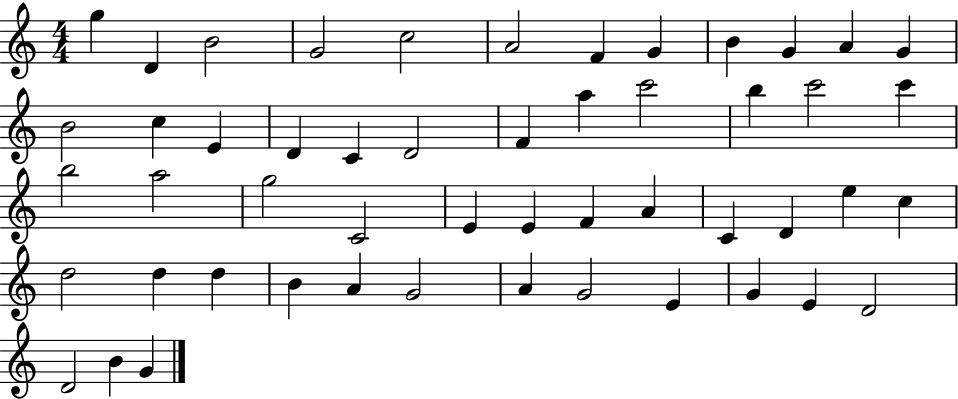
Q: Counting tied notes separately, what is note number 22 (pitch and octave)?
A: B5